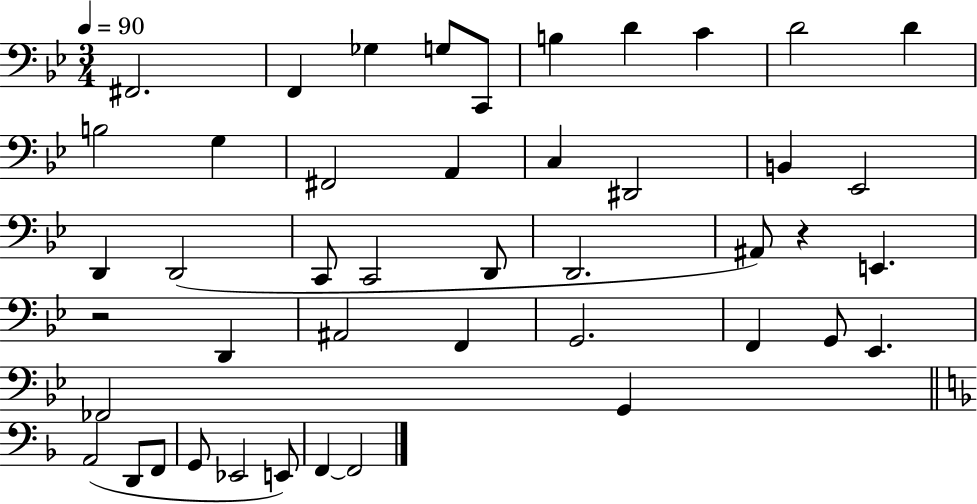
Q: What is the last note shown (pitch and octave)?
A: F2